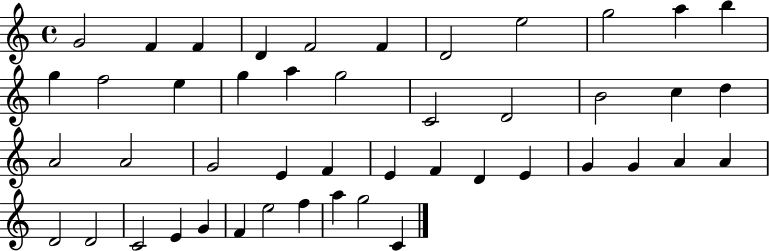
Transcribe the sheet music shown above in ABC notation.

X:1
T:
M:C
L:1/8
K:C
G4 F2 F2 | D2 F4 F2 | D4 e4 | g4 a2 b2 |
g2 f4 e2 | g2 a2 g4 | C4 D4 | B4 c2 d2 |
A4 A4 | G4 E2 F2 | E2 F2 D2 E2 | G2 G2 A2 A2 |
D4 D4 | C4 E2 G2 | F2 e4 f2 | a2 g4 C2 |]